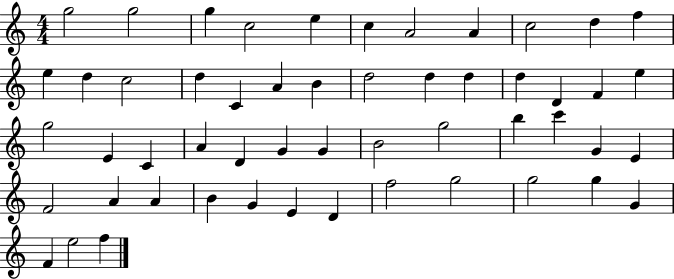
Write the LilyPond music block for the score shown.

{
  \clef treble
  \numericTimeSignature
  \time 4/4
  \key c \major
  g''2 g''2 | g''4 c''2 e''4 | c''4 a'2 a'4 | c''2 d''4 f''4 | \break e''4 d''4 c''2 | d''4 c'4 a'4 b'4 | d''2 d''4 d''4 | d''4 d'4 f'4 e''4 | \break g''2 e'4 c'4 | a'4 d'4 g'4 g'4 | b'2 g''2 | b''4 c'''4 g'4 e'4 | \break f'2 a'4 a'4 | b'4 g'4 e'4 d'4 | f''2 g''2 | g''2 g''4 g'4 | \break f'4 e''2 f''4 | \bar "|."
}